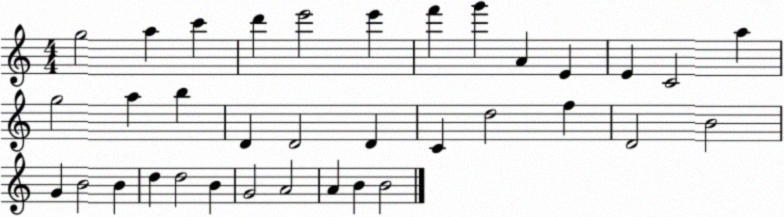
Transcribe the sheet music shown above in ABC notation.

X:1
T:
M:4/4
L:1/8
K:C
g4 a2 c'2 | d'2 e'4 e'2 | f'2 g'2 A2 E2 | E2 C4 a2 |
g4 a2 b2 | D2 D4 D2 | C2 d4 f2 | D4 B4 |
G2 B4 B2 | d2 d4 B2 | G4 A4 | A2 B2 B4 |]